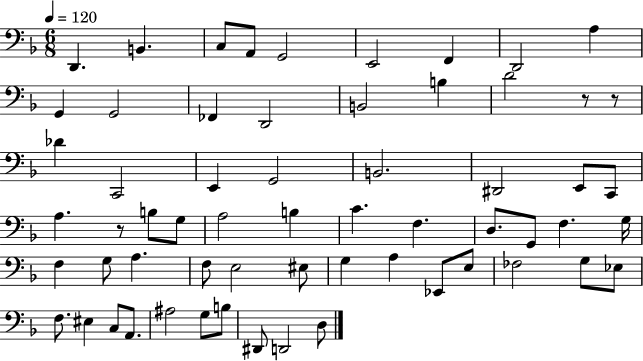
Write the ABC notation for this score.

X:1
T:
M:6/8
L:1/8
Q:1/4=120
K:F clef=bass
D,,3 =B,,3 | C, A,, G,,4 | E,,4 F,,2 | D,,4 A,2 |
G,,2 G,,4 | _F,,2 D,,4 | =B,,4 =B,2 | D4 z z |
_D2 C,,4 | E,,2 G,,4 | =B,,6 | ^D,,4 E,, C,, |
A,3 z =B, G, | A,4 =B,2 | C3 F,3 | D,3/2 G,, F,3 G,/2 |
F,2 G, A,3 | F, E,4 ^E, | G,2 A,2 _E,, =E, | _F,4 G, _E, |
F,3/2 ^E,2 C, A,,3/2 | ^A,4 G, =B, | ^D,, =D,,4 =D, |]